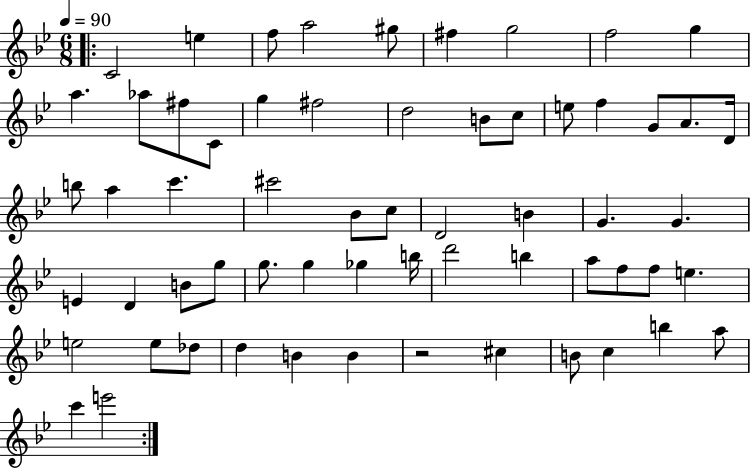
C4/h E5/q F5/e A5/h G#5/e F#5/q G5/h F5/h G5/q A5/q. Ab5/e F#5/e C4/e G5/q F#5/h D5/h B4/e C5/e E5/e F5/q G4/e A4/e. D4/s B5/e A5/q C6/q. C#6/h Bb4/e C5/e D4/h B4/q G4/q. G4/q. E4/q D4/q B4/e G5/e G5/e. G5/q Gb5/q B5/s D6/h B5/q A5/e F5/e F5/e E5/q. E5/h E5/e Db5/e D5/q B4/q B4/q R/h C#5/q B4/e C5/q B5/q A5/e C6/q E6/h